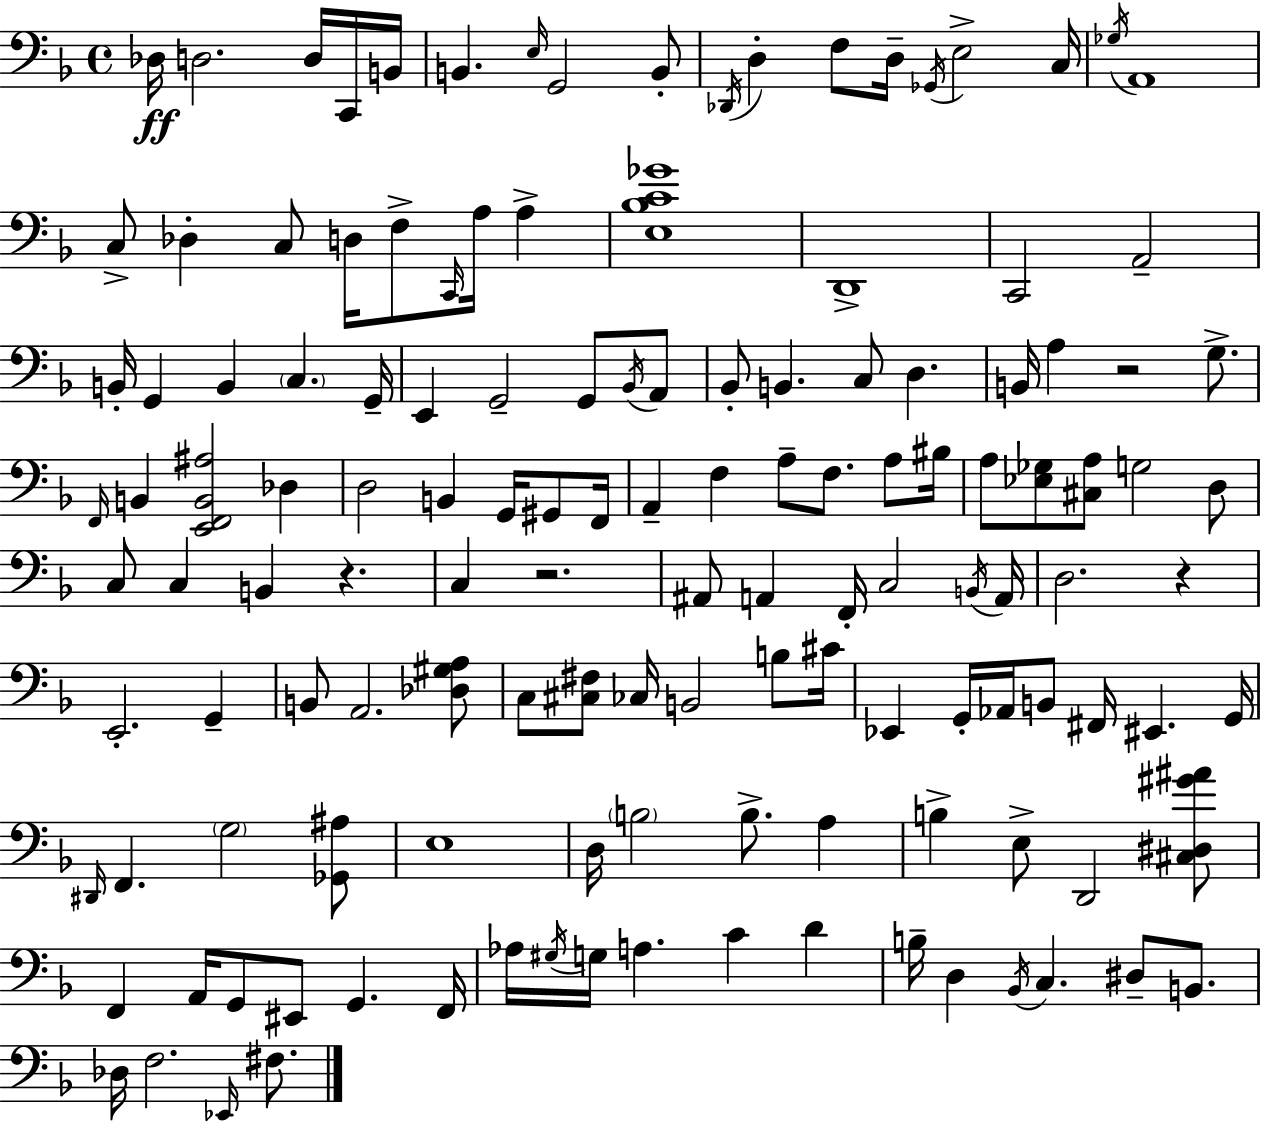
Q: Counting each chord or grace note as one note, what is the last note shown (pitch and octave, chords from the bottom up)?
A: F#3